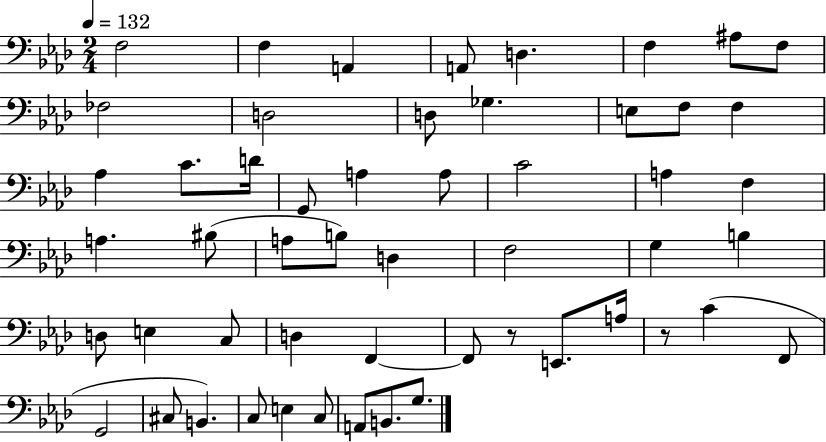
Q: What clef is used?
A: bass